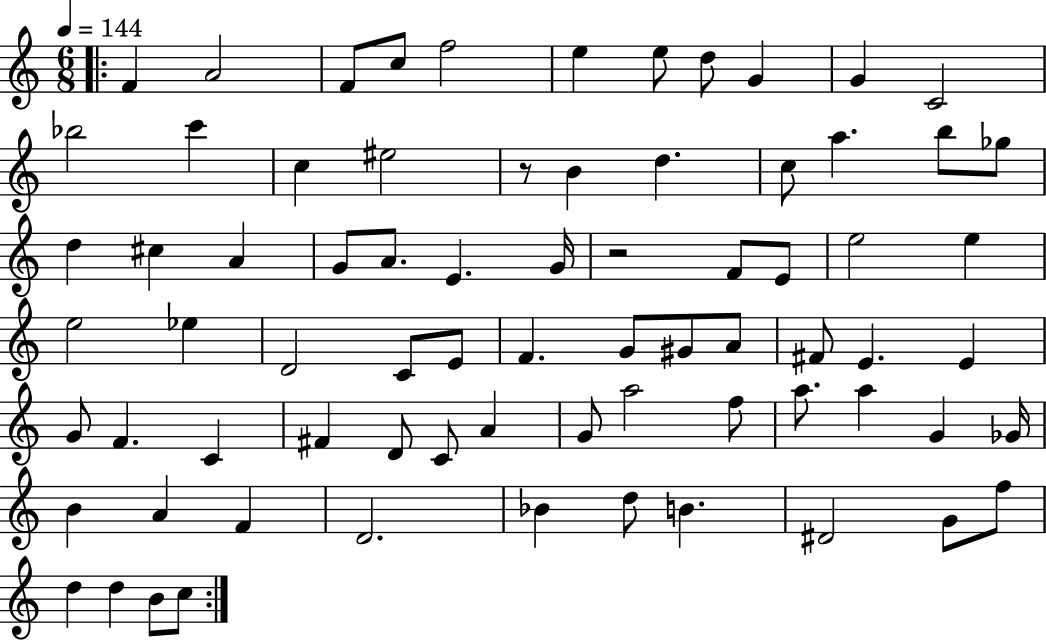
X:1
T:
M:6/8
L:1/8
Q:1/4=144
K:C
|: F2 A4 | F c f4 | e2 e d G2 | G2 C4 |
_b4 c'2 | c2 ^e4 | z B2 d3 | c a3 b _g |
d2 ^c2 A2 | G A3/2 E3 G/2 | z4 F E | e4 e2 |
e4 _e2 | D4 C E | F3 G ^G A | ^F E3 E2 |
G F3 C2 | ^F2 D C A2 | G a4 f | a3/2 a2 G2 _G/2 |
B2 A2 F2 | D6 | _B2 d =B3 | ^D4 G f |
d2 d2 B c :|